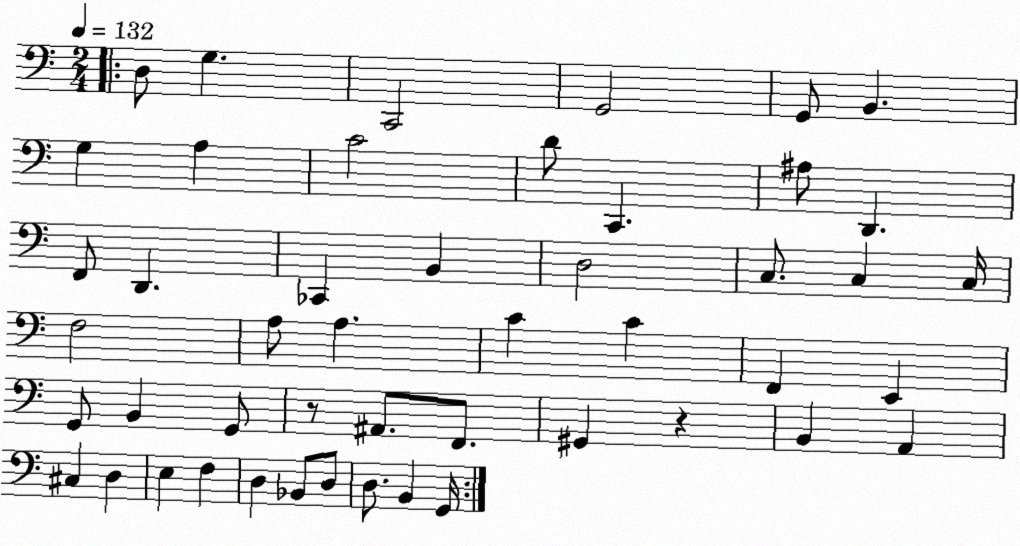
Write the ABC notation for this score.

X:1
T:
M:2/4
L:1/8
Q:1/4=132
K:C clef=bass
|: D, G,3 | C,,4 | G,,4 | G,, B,,3 |
G,2 A,2 | C4 | D C,,3 | ^A, D,,3 |
F,, D,,3 | _C,,2 B,,2 | D,4 | C,3/2 C,2 C,/2 |
F,4 | A, A,3 | C2 C2 | F,,2 E,,2 |
G,, B,,2 G,, | z ^A,,3/2 F,,3/2 | ^G,,2 z2 | B,,2 A,,2 |
^C,2 D,2 | E,2 F,2 | D,2 _B,, D, | D,3/2 B,,2 G,,/2 :|